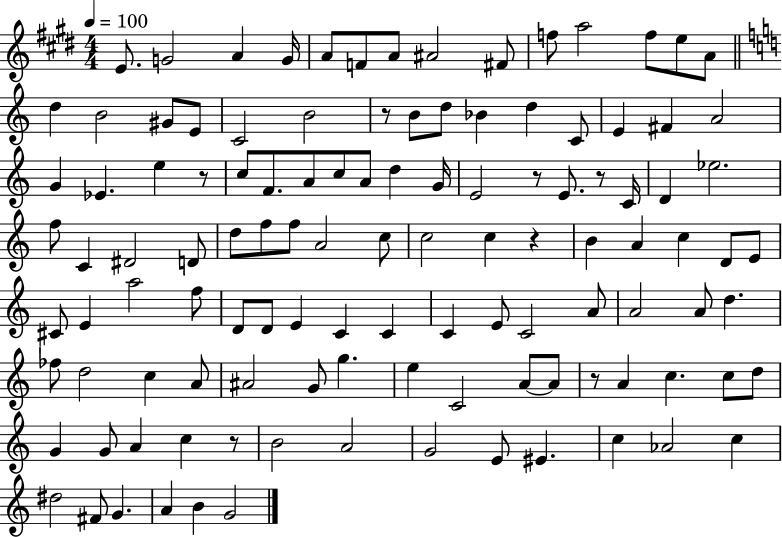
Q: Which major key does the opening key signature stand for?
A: E major